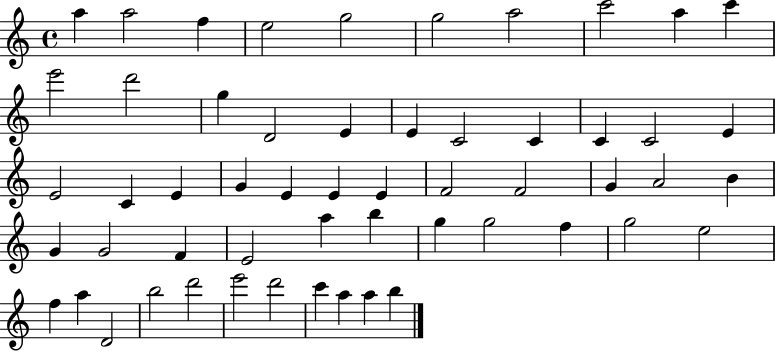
A5/q A5/h F5/q E5/h G5/h G5/h A5/h C6/h A5/q C6/q E6/h D6/h G5/q D4/h E4/q E4/q C4/h C4/q C4/q C4/h E4/q E4/h C4/q E4/q G4/q E4/q E4/q E4/q F4/h F4/h G4/q A4/h B4/q G4/q G4/h F4/q E4/h A5/q B5/q G5/q G5/h F5/q G5/h E5/h F5/q A5/q D4/h B5/h D6/h E6/h D6/h C6/q A5/q A5/q B5/q